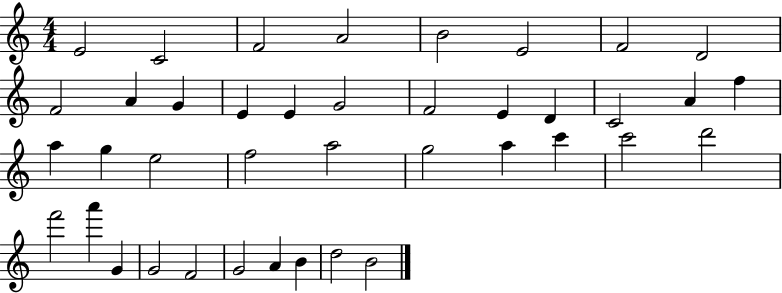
{
  \clef treble
  \numericTimeSignature
  \time 4/4
  \key c \major
  e'2 c'2 | f'2 a'2 | b'2 e'2 | f'2 d'2 | \break f'2 a'4 g'4 | e'4 e'4 g'2 | f'2 e'4 d'4 | c'2 a'4 f''4 | \break a''4 g''4 e''2 | f''2 a''2 | g''2 a''4 c'''4 | c'''2 d'''2 | \break f'''2 a'''4 g'4 | g'2 f'2 | g'2 a'4 b'4 | d''2 b'2 | \break \bar "|."
}